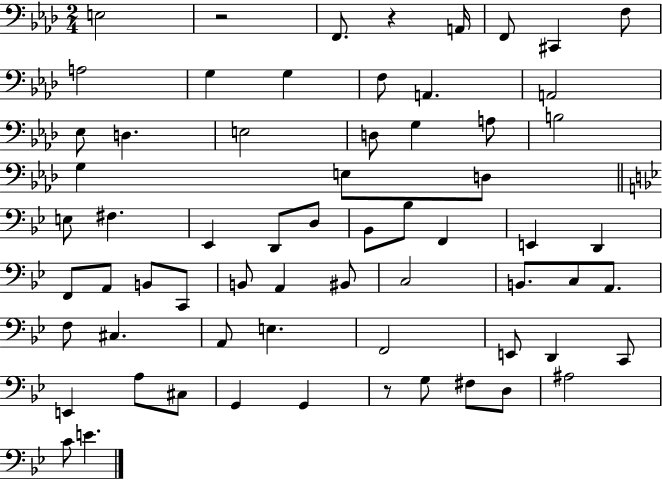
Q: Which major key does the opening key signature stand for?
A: Ab major